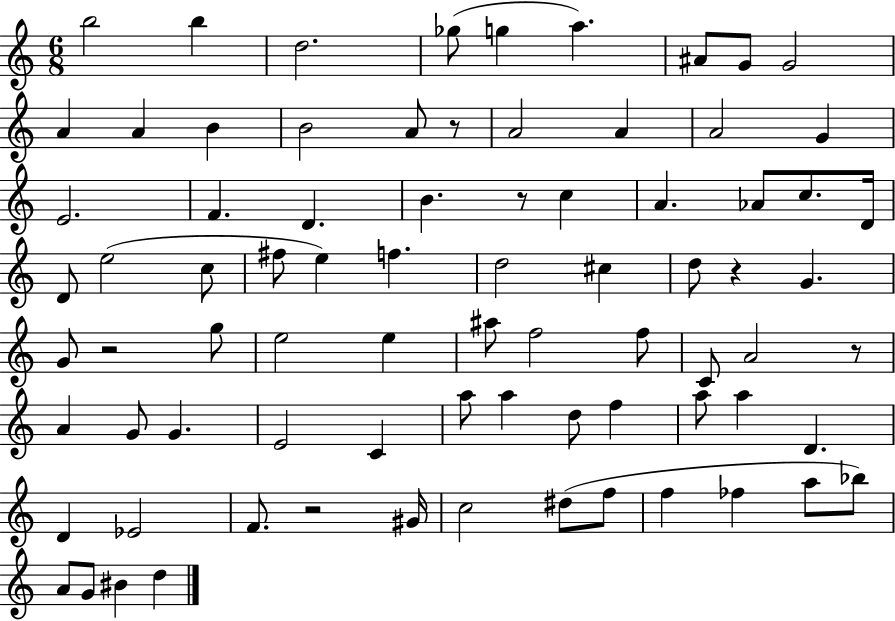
{
  \clef treble
  \numericTimeSignature
  \time 6/8
  \key c \major
  b''2 b''4 | d''2. | ges''8( g''4 a''4.) | ais'8 g'8 g'2 | \break a'4 a'4 b'4 | b'2 a'8 r8 | a'2 a'4 | a'2 g'4 | \break e'2. | f'4. d'4. | b'4. r8 c''4 | a'4. aes'8 c''8. d'16 | \break d'8 e''2( c''8 | fis''8 e''4) f''4. | d''2 cis''4 | d''8 r4 g'4. | \break g'8 r2 g''8 | e''2 e''4 | ais''8 f''2 f''8 | c'8 a'2 r8 | \break a'4 g'8 g'4. | e'2 c'4 | a''8 a''4 d''8 f''4 | a''8 a''4 d'4. | \break d'4 ees'2 | f'8. r2 gis'16 | c''2 dis''8( f''8 | f''4 fes''4 a''8 bes''8) | \break a'8 g'8 bis'4 d''4 | \bar "|."
}